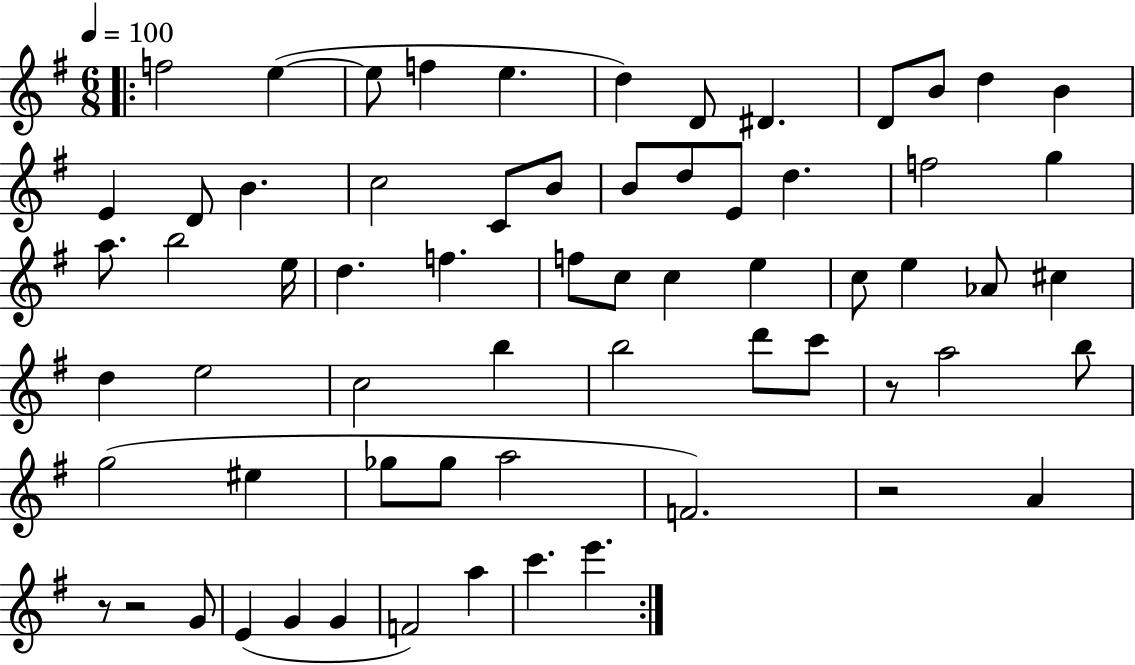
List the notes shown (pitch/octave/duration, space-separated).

F5/h E5/q E5/e F5/q E5/q. D5/q D4/e D#4/q. D4/e B4/e D5/q B4/q E4/q D4/e B4/q. C5/h C4/e B4/e B4/e D5/e E4/e D5/q. F5/h G5/q A5/e. B5/h E5/s D5/q. F5/q. F5/e C5/e C5/q E5/q C5/e E5/q Ab4/e C#5/q D5/q E5/h C5/h B5/q B5/h D6/e C6/e R/e A5/h B5/e G5/h E#5/q Gb5/e Gb5/e A5/h F4/h. R/h A4/q R/e R/h G4/e E4/q G4/q G4/q F4/h A5/q C6/q. E6/q.